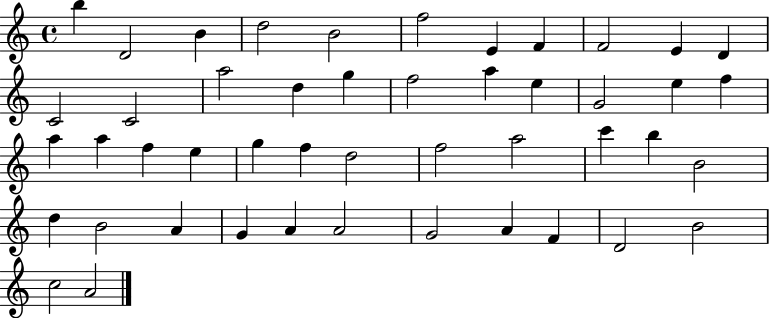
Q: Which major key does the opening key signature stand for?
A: C major